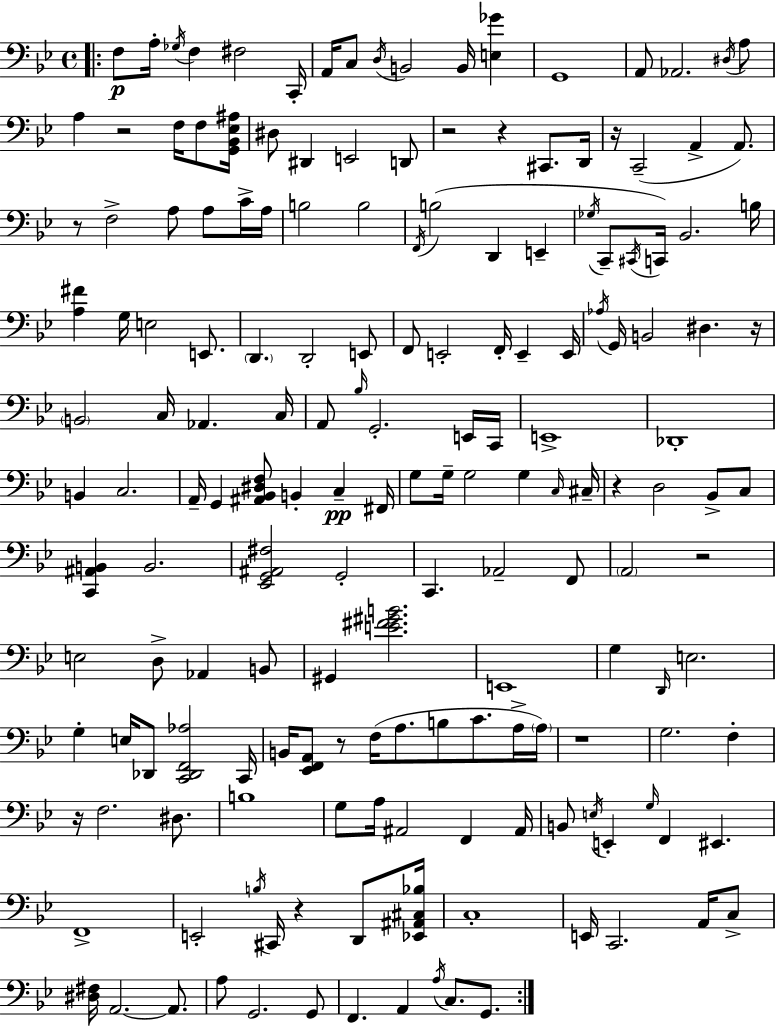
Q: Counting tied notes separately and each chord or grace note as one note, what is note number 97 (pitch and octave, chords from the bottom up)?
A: Ab2